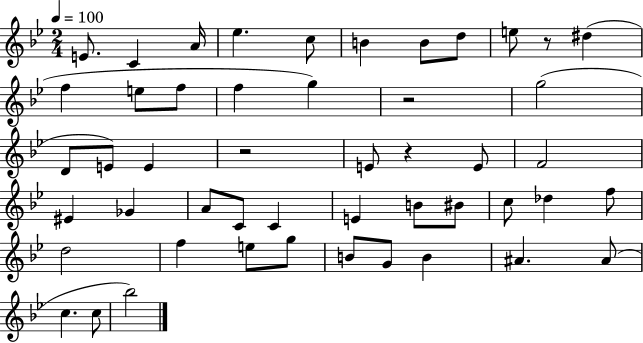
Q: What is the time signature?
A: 2/4